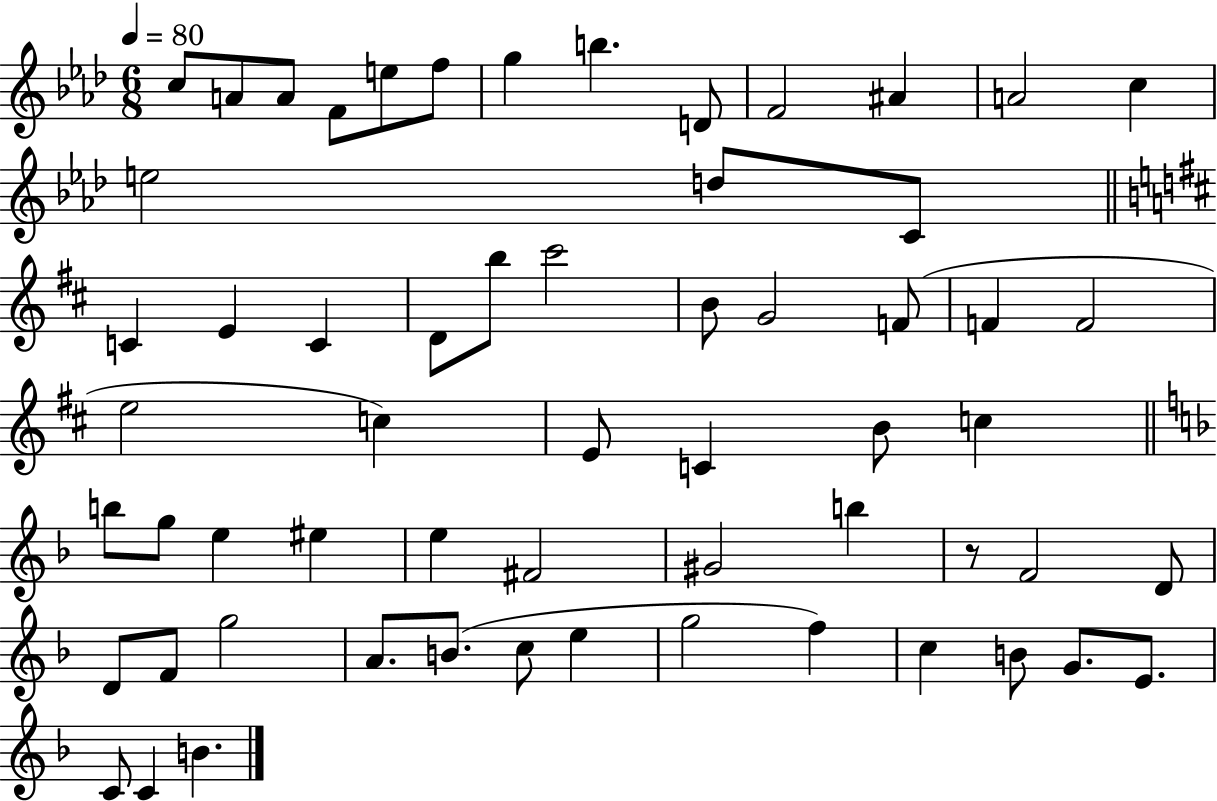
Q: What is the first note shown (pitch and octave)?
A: C5